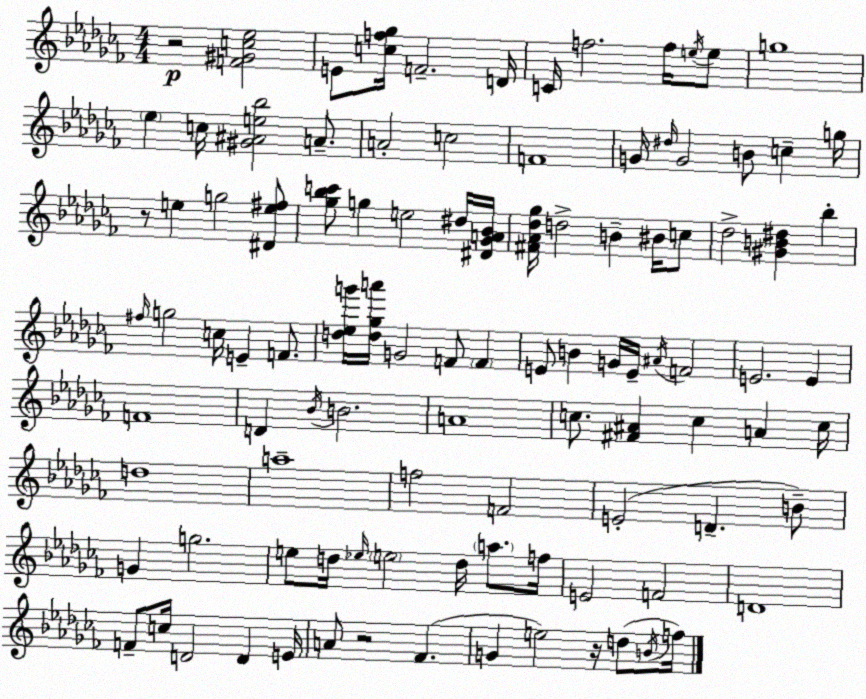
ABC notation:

X:1
T:
M:4/4
L:1/8
K:Abm
!p!z4 [=F^G=ce]4 | =E [=c=fg]/2 !tenuto!=F6 =D/2 | =C/2 =f6 =f/2 {/=e/2} =e | =g8 |
e2 =c/2 [^G^A=eb]4 !tenuto!=A3/2 | .=A4 =c4 | =F8 | =G/2 {^d/2} =G4 =B !tenuto!=c2 =g/2 |
z =e2 =g4 [^D=e^f] | [gb=c'] =g2 =e4 ^d/2 [^D_G=AB]/2 | [^FAdg]/2 !accent!=d4 !tenuto!=B2 ^B/2 =c | !accent!d4 [^G=B^d]2 ._b2 |
{^f/2} =g4 =c/2 !tenuto!=E2 =F3/2 | [=de=g']/2 [=d_g=a']/2 =G4 =F =F2 | =E =B2 =G/2 !tenuto!=E/2 {/^A/2} =F4 | =E6 =E2 |
=F8 | =D2 {/B/2} =B6 | =A8 | =c3/2 [^F^A]2 =c2 =A2 =c/2 |
=d8 | !tenuto!=a8 | =f4 =F4 | (.=E4 !tenuto!=D3 !tenuto!=B) |
=G2 =g6 | =e =d/2 {_e/2} =e4 =d/2 =a3/2 =f/2 | =E4 =F4 | =D8 |
!tenuto!=F =c/2 =D4 =D2 =E/2 | =A z4 (F3 | =G2 =e4) z/2 (=d {/=B/2} =f/2) |]